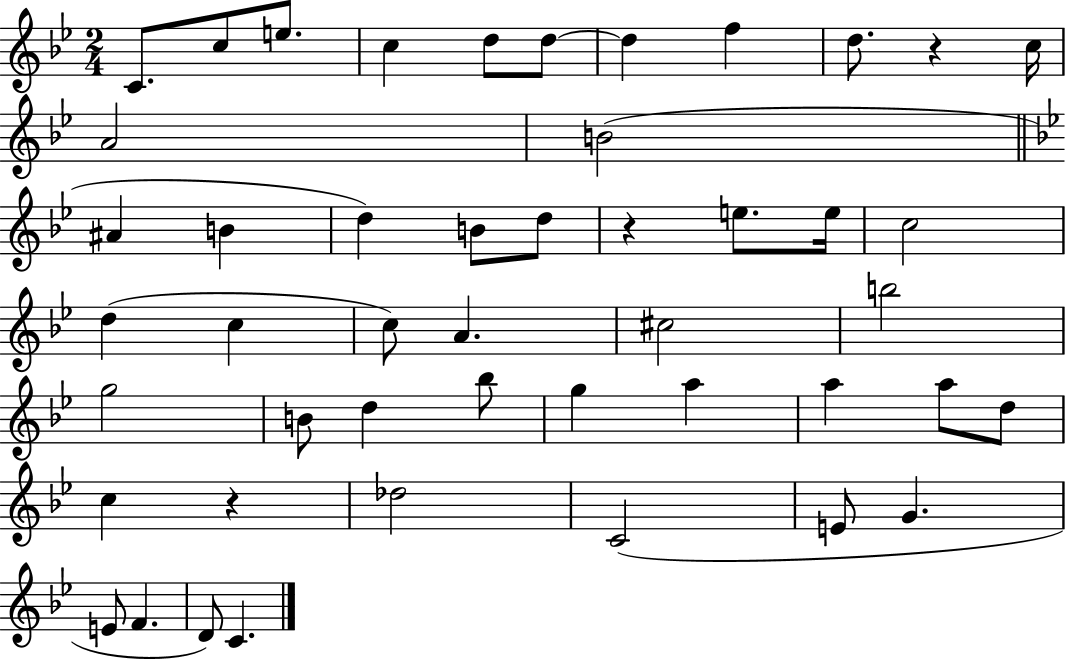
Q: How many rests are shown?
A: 3